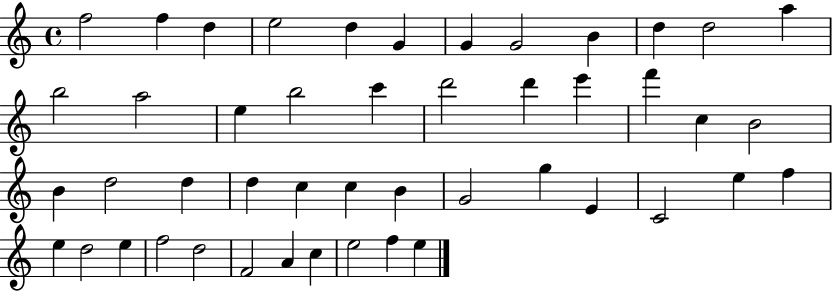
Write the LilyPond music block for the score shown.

{
  \clef treble
  \time 4/4
  \defaultTimeSignature
  \key c \major
  f''2 f''4 d''4 | e''2 d''4 g'4 | g'4 g'2 b'4 | d''4 d''2 a''4 | \break b''2 a''2 | e''4 b''2 c'''4 | d'''2 d'''4 e'''4 | f'''4 c''4 b'2 | \break b'4 d''2 d''4 | d''4 c''4 c''4 b'4 | g'2 g''4 e'4 | c'2 e''4 f''4 | \break e''4 d''2 e''4 | f''2 d''2 | f'2 a'4 c''4 | e''2 f''4 e''4 | \break \bar "|."
}